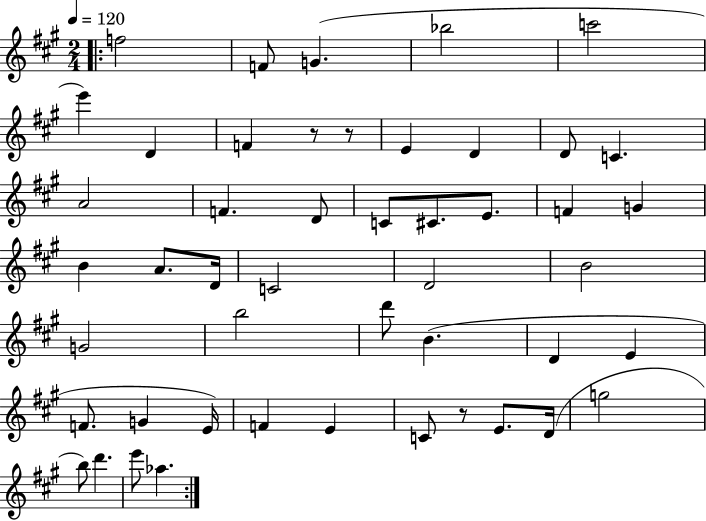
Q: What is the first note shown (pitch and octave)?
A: F5